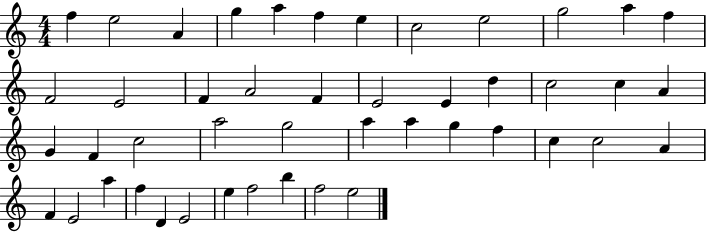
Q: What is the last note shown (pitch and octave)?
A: E5